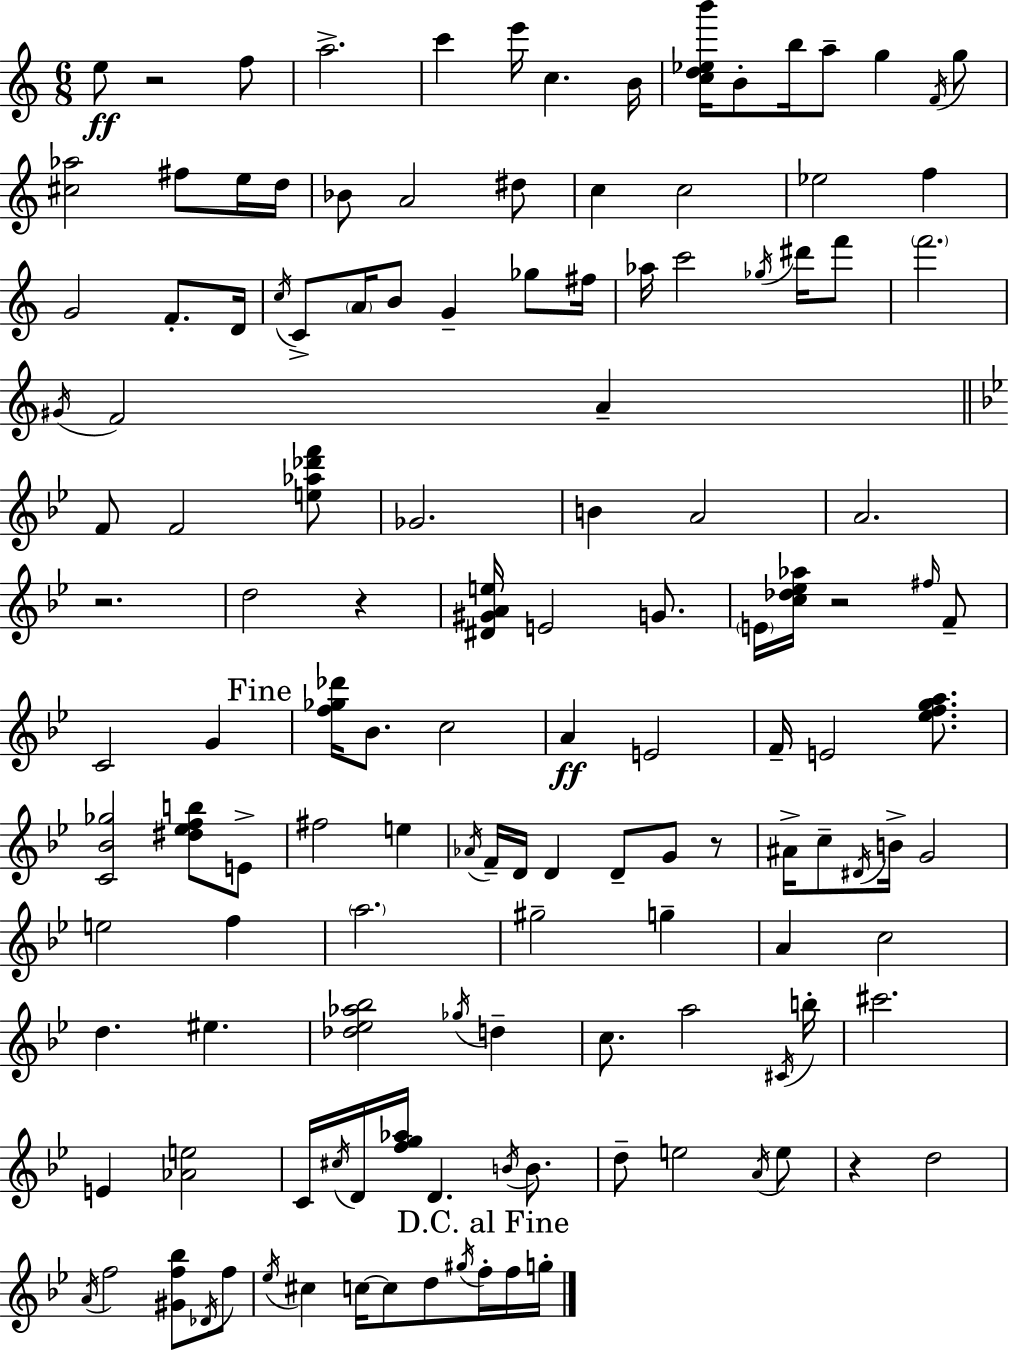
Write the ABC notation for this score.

X:1
T:
M:6/8
L:1/8
K:Am
!ff!e z4 f | !accent!a6 | c'2 e'/2 c3 B/2 | [cd_eb']/2 .B b/2 !tenuto!a g2 {/F/2} g |
[^c_a]4 ^f e/2 d/2 | _B A4 ^d | c2 c4 | _e4 f2 |
G4 .F3/2 D/2 | {/c/2} !accent!C A/2 B !tenuto!G2 _g ^f/2 | _a/2 c'4 {/_g/2} ^d'/2 f' | f'6 |
{/^G/2} F4 !tenuto!A2 ||
K:Bb
F F4 [=e_a_d'f'] | _G6 | =B2 A4 | A6 |
z6 | d4 z2 | [^D^GA=e]/2 =E4 =G3/2 | =E/2 [c_d_e_a]/2 z4 {^f/2} !tenuto!=F |
C4 G2 "^Fine"| [f_g_d']/2 B3/2 c4 | !ff!A2 =E4 | !tenuto!F/2 =E4 [_efga]3/2 |
[CB_g]4 [^def=b] !accent!=E | ^f4 =e2 | {/_A/2} !tenuto!F/2 D/2 D2 !tenuto!D G z | !accent!^A/2 !tenuto!c {/^D/2} !accent!=B/2 G4 |
=e4 f2 | a6 | !tenuto!^g4 !tenuto!=g2 | A2 c4 |
d3 ^e3 | [_de_ab]4 {/_g/2} !tenuto!=d2 | c3/2 a4 {/^C/2} .=b/2 | ^c'6 |
=E2 [_A=e]4 | C/2 {/^c/2} D/2 [fg_a]/2 D3 {/=B/2} =B3/2 | !tenuto!d =e4 {/A/2} =e | z2 d4 |
{/A/2} f4 [^Gfb] {/_D/2} f | {/e/2} ^c2 =c/2- =c d {/^g/2} .f/2 f/2 .=g/2 "^D.C. al Fine"|]